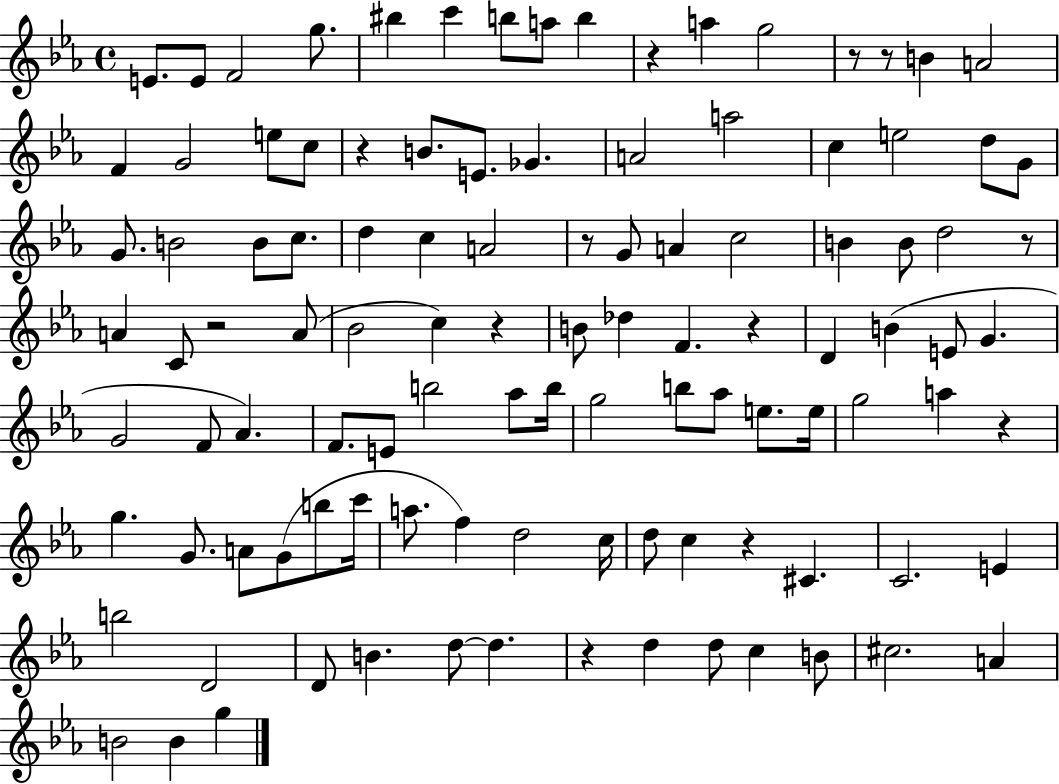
X:1
T:
M:C
L:1/8
K:Eb
=E3/2 =E F4 g3/2 | ^b2 c'2 =b =a =b2 | z2 =a2 g4 | z z =B2 =A4 |
F2 G4 =e c | z2 =B3/2 =E3/2 _G3 | =A4 =a4 | c2 =e4 d G |
G3/2 =B4 =B c3/2 | d2 c2 =A4 | z G =A2 c4 | =B2 =B d4 z |
=A2 C z4 (=A | B4 c2) z2 | =B _d2 F3 z2 | D2 (=B2 =E G3 |
G4 F A3) | F3/2 =E =b4 a =b/2 | g4 =b a =e3/2 =e/2 | g4 =a2 z2 |
g3 G3/2 =A (G =b c'/2 | =a3/2 f2) d4 c/2 | d c2 z2 ^C3 | C6 =E2 |
=b4 D4 | D =B3 d- d3 | z2 d2 d c2 =B | ^c6 =A2 |
=B4 =B2 g2 |]